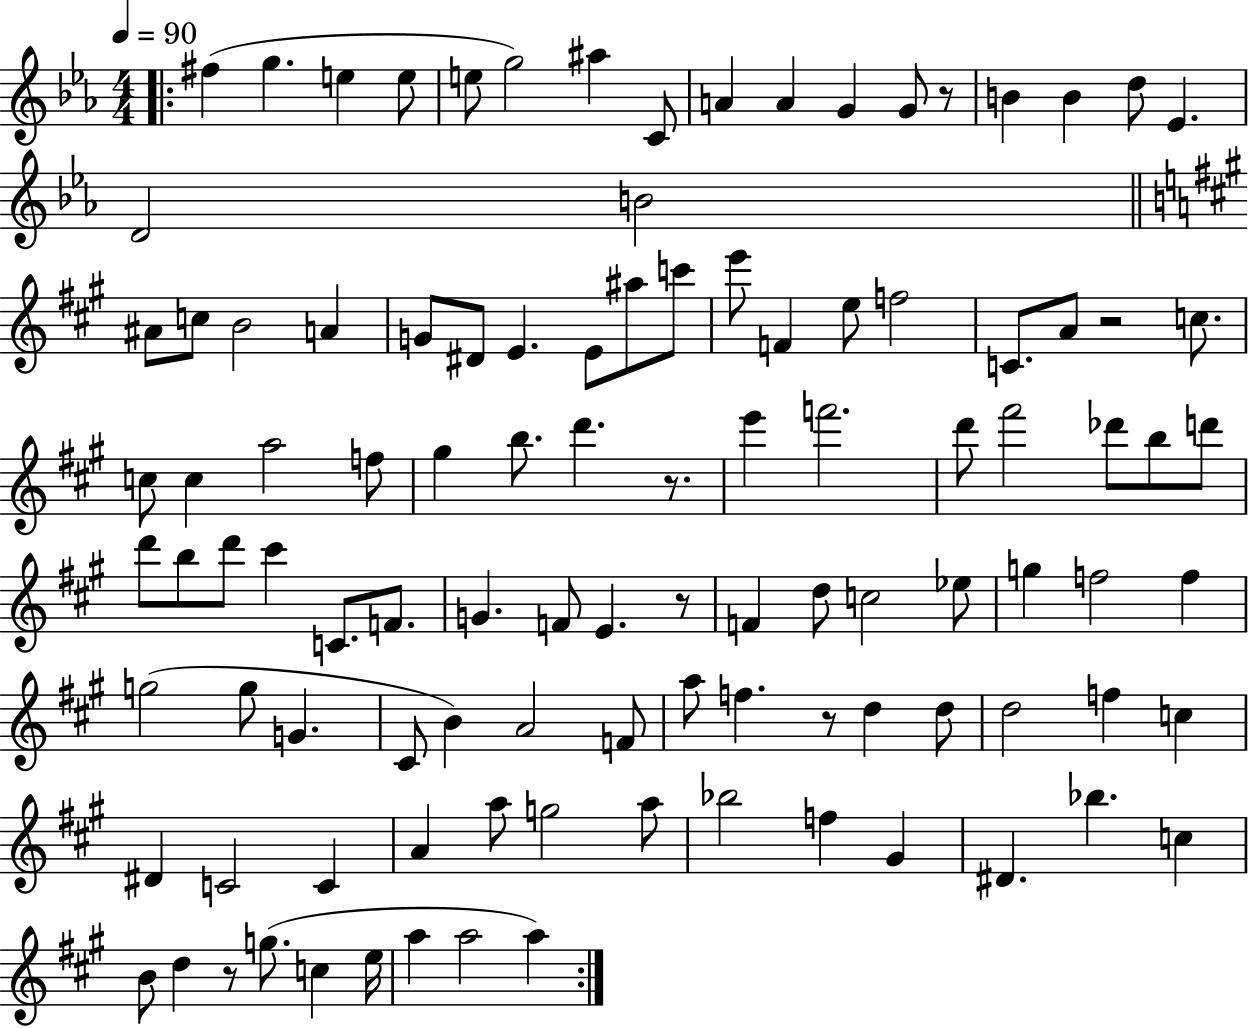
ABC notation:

X:1
T:
M:4/4
L:1/8
Q:1/4=90
K:Eb
|: (^f2 g3 =e2 =e | =e g4) ^a2 C | =A2 =A2 G2 G z | =B2 =B2 d E3 |
D4 =B4 ||
K:A
^A =c B4 =A2 | =G ^D E3 E ^a =c' | e' =F2 e =f4 | =C3/2 A z4 =c3/2 |
=c =c2 a4 =f | g2 b3/2 d'3 z3/2 | e'2 =f'6 | d' f'4 _d' b =d' |
d' b d' c'2 =C3/2 =F3/2 | =G3 =F E3 z | =F2 d =c4 _e | =g2 =f4 =f2 |
(=g4 =g =G3 | C B2) A4 =F | a =f3 z d2 d | d4 =f2 =c2 |
^D2 =C4 =C2 | A2 a =g4 a | _b4 =f2 G2 | ^D3 _b3 =c2 |
B d2 z (=g3/2 =c2 e/2 | a2 a4 a2) :|